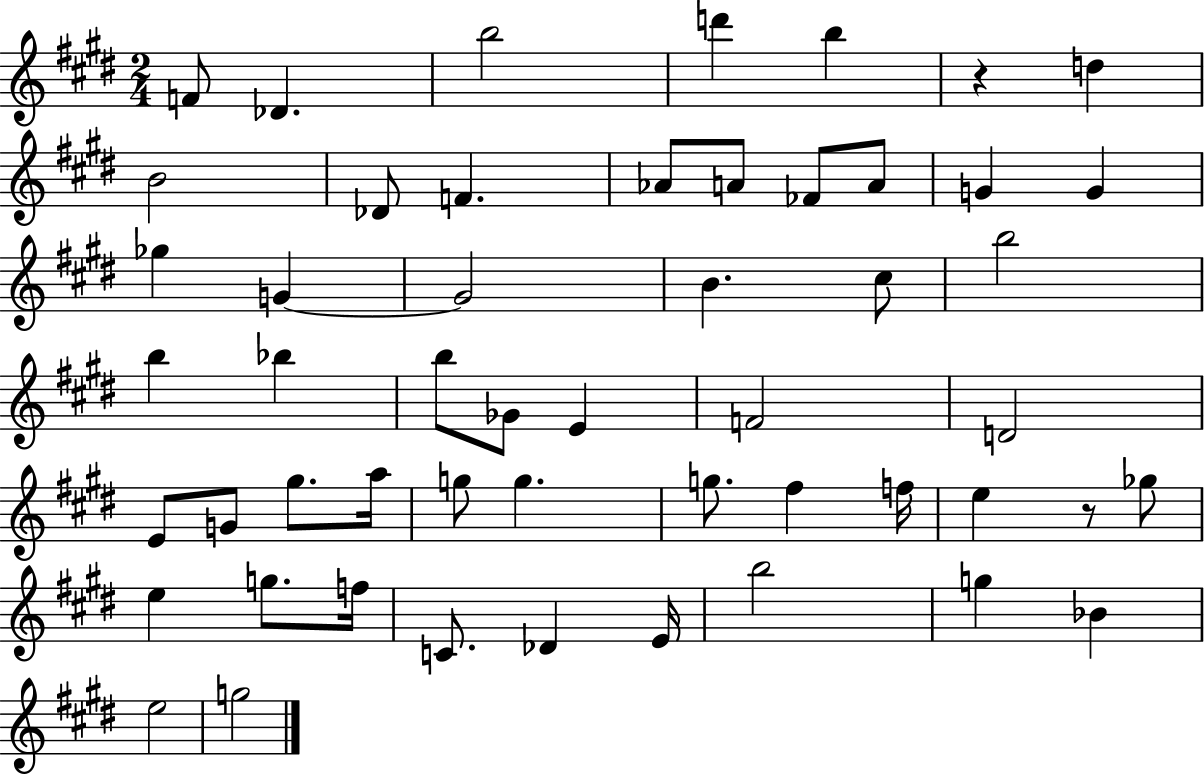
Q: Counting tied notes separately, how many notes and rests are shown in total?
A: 52